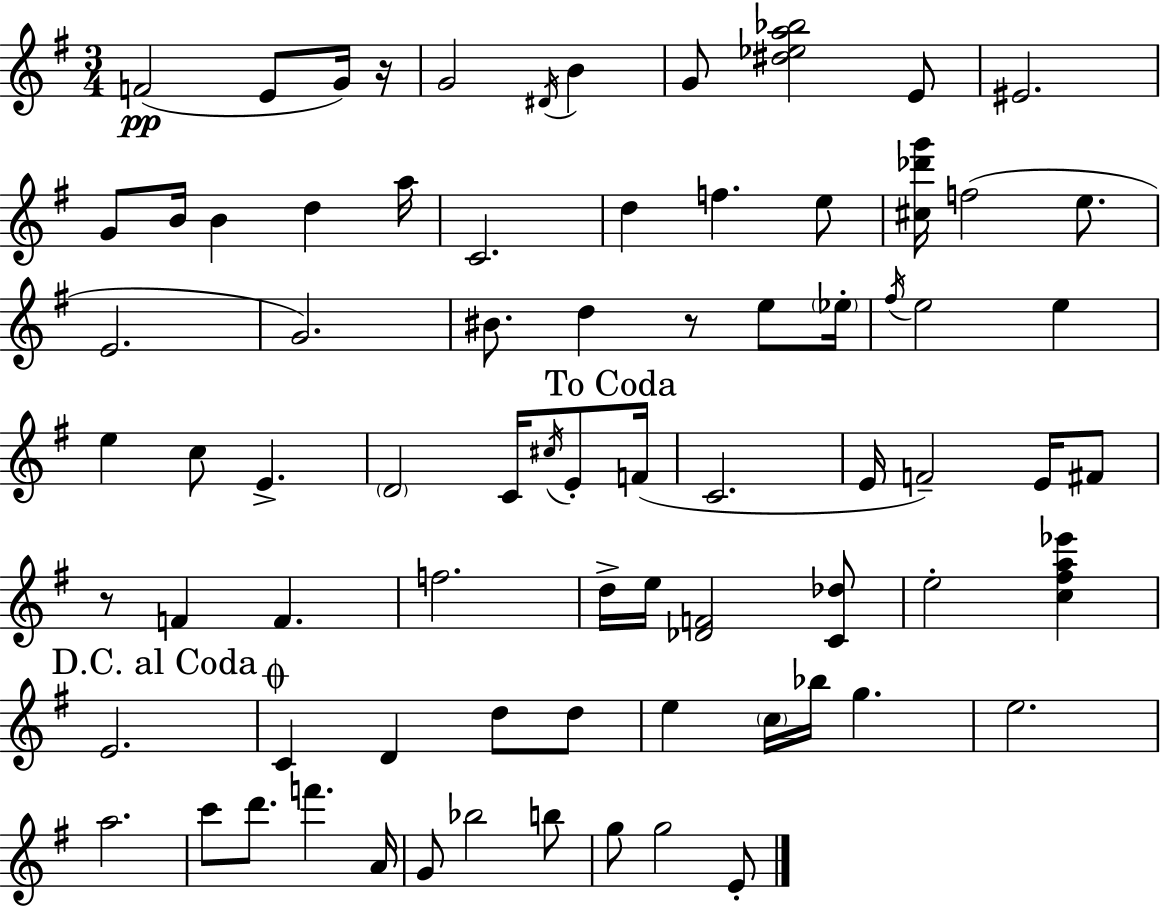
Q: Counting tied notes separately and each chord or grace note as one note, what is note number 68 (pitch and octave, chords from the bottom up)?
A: A4